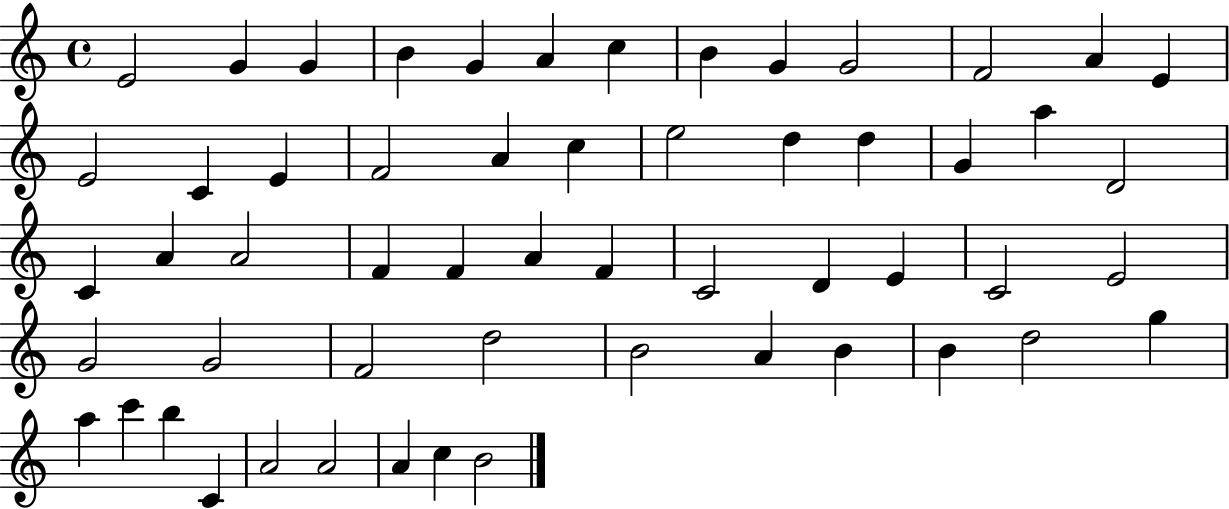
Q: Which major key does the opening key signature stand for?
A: C major